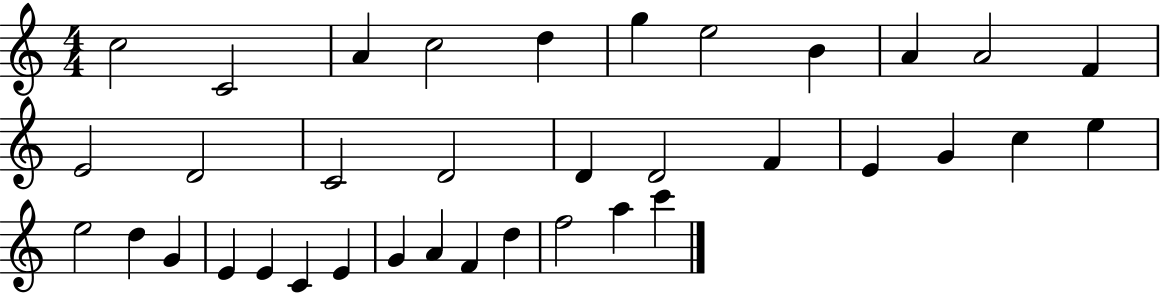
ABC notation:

X:1
T:
M:4/4
L:1/8
K:C
c4 C4 | A2 c4 d2 | g2 e4 B2 | A2 A4 F2 |
E4 D4 | C4 D4 | D2 D4 F2 | E2 G2 c2 e2 |
e4 d2 G2 | E2 E2 C2 E2 | G2 A2 F2 d2 | f4 a2 c'2 |]